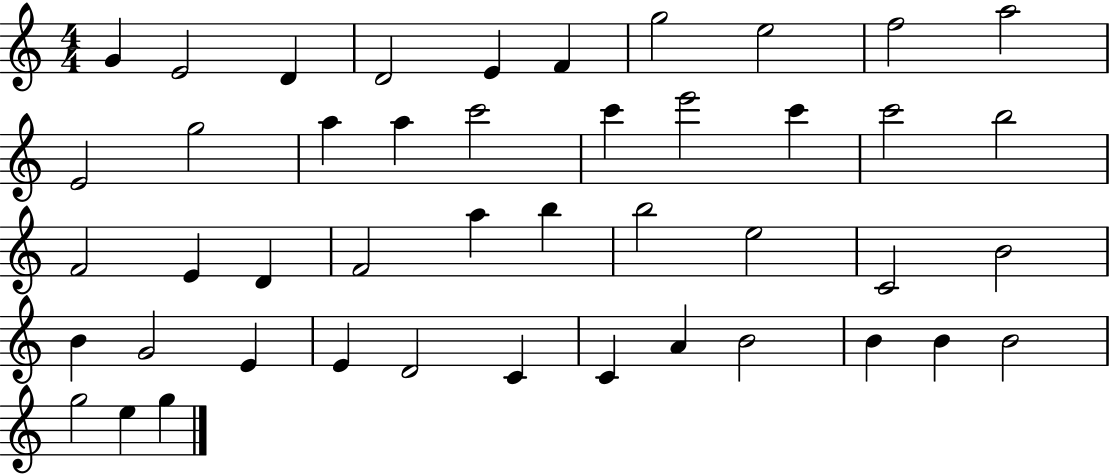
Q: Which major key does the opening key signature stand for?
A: C major